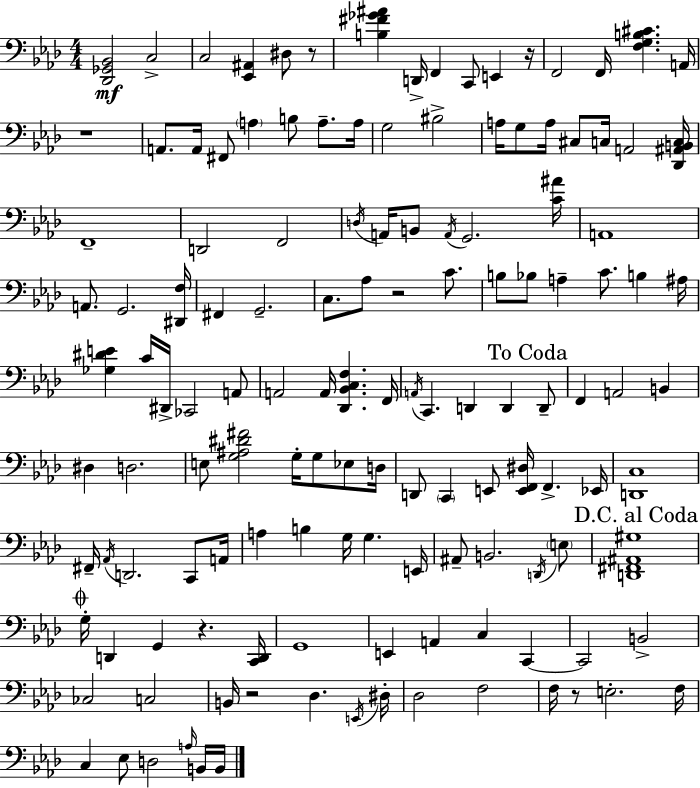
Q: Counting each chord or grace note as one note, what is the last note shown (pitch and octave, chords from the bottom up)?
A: B2